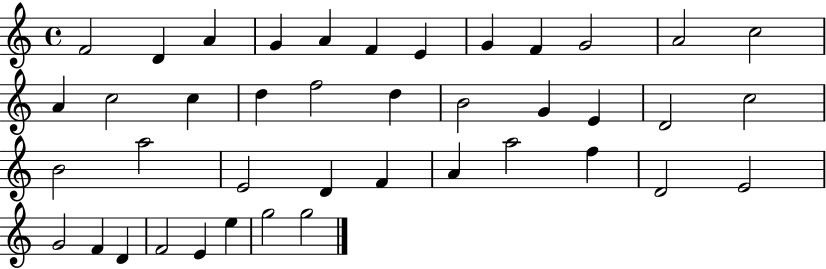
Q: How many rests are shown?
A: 0